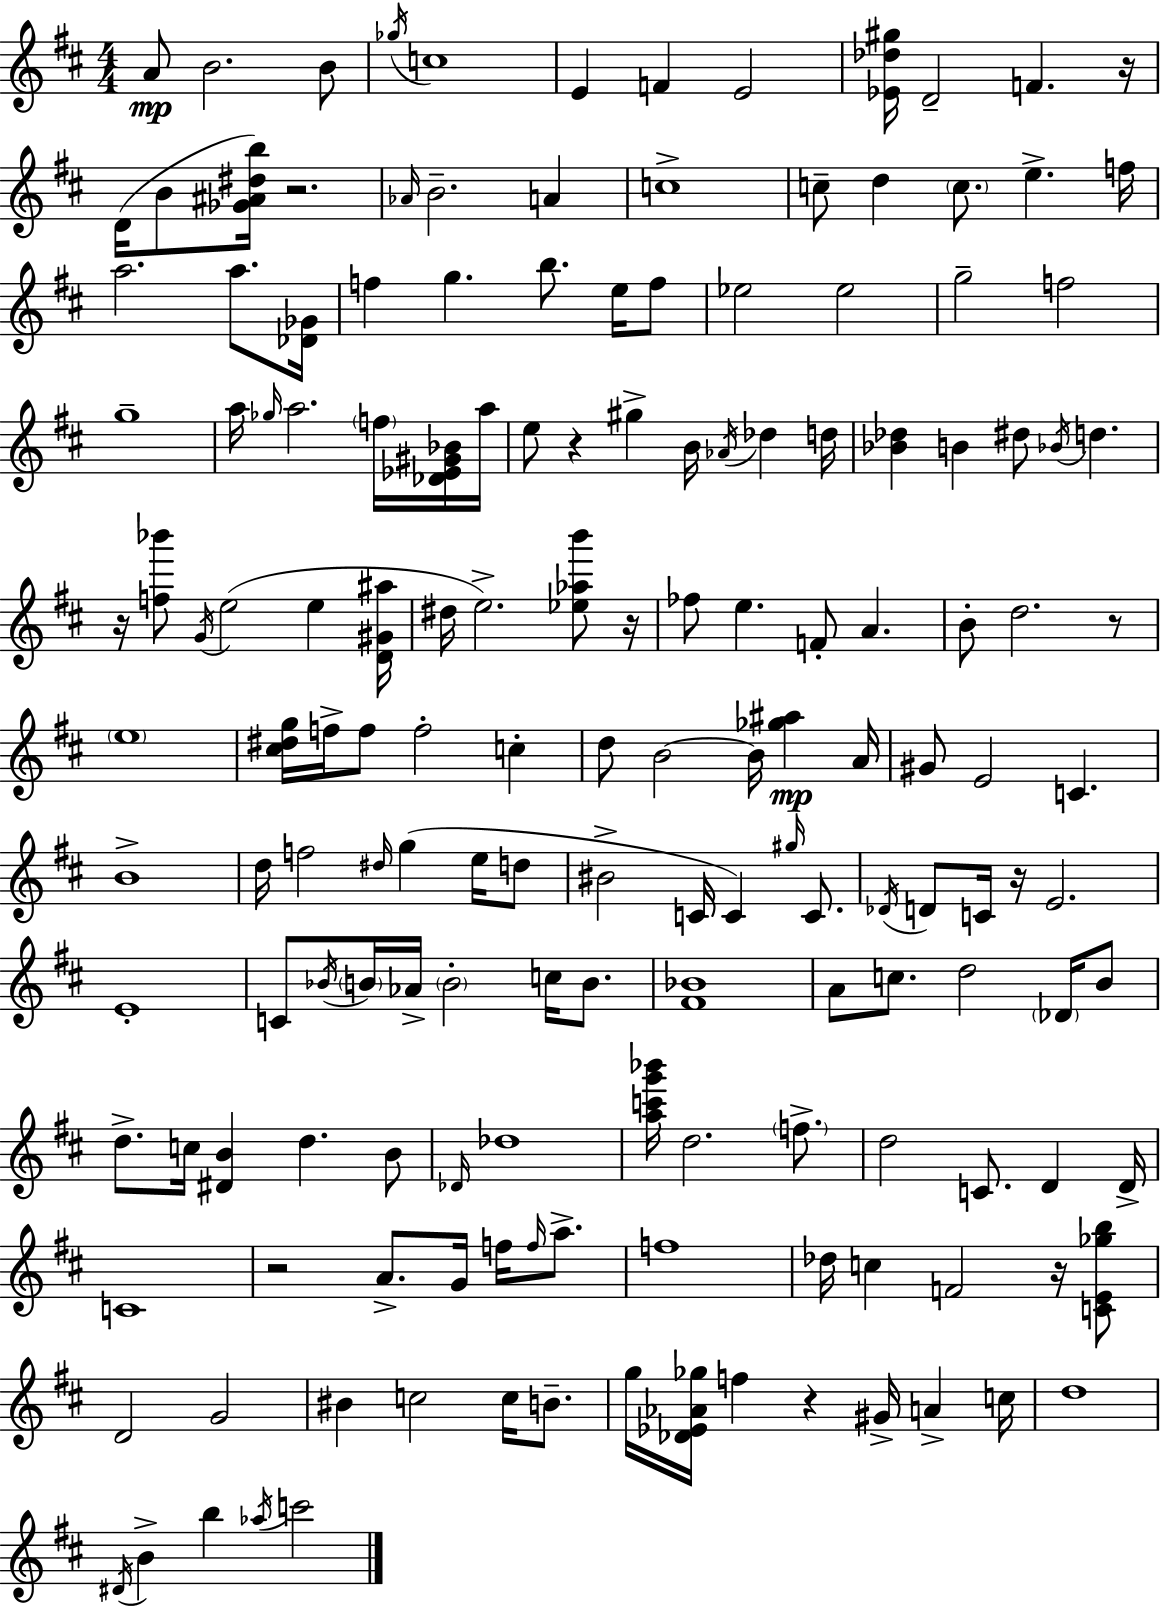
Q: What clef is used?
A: treble